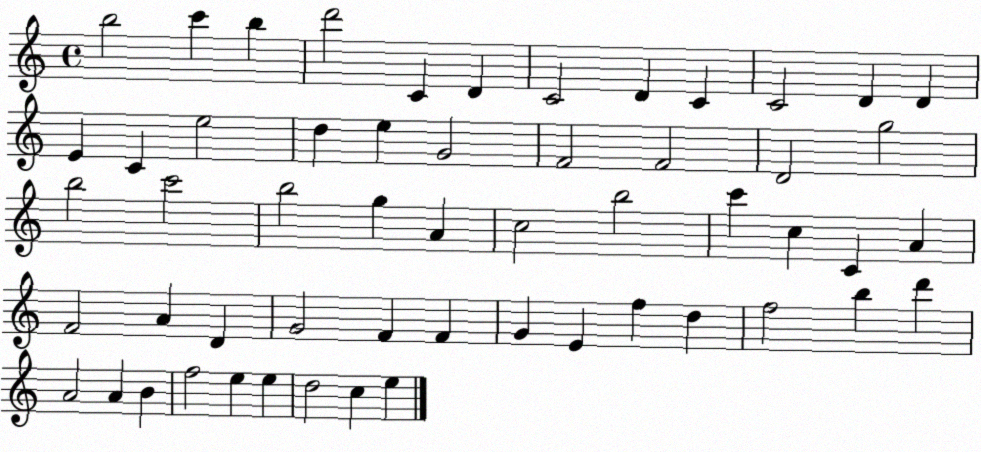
X:1
T:
M:C
L:1/8
K:C
b4 c'2 b2 | d'4 C2 D2 | C4 D2 C2 | C4 D2 D2 |
E2 C2 e4 | d2 e2 G4 | F4 F4 | D4 g4 |
b4 c'4 | b4 g2 A2 | c4 b4 | c'2 c2 C2 A2 |
F4 A2 D2 | G4 F2 F2 | G2 E2 f2 d2 | f4 b2 d'2 |
A4 A2 B2 | f4 e2 e2 | d4 c2 e2 |]